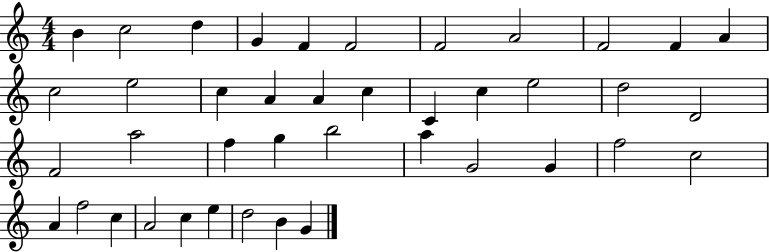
B4/q C5/h D5/q G4/q F4/q F4/h F4/h A4/h F4/h F4/q A4/q C5/h E5/h C5/q A4/q A4/q C5/q C4/q C5/q E5/h D5/h D4/h F4/h A5/h F5/q G5/q B5/h A5/q G4/h G4/q F5/h C5/h A4/q F5/h C5/q A4/h C5/q E5/q D5/h B4/q G4/q